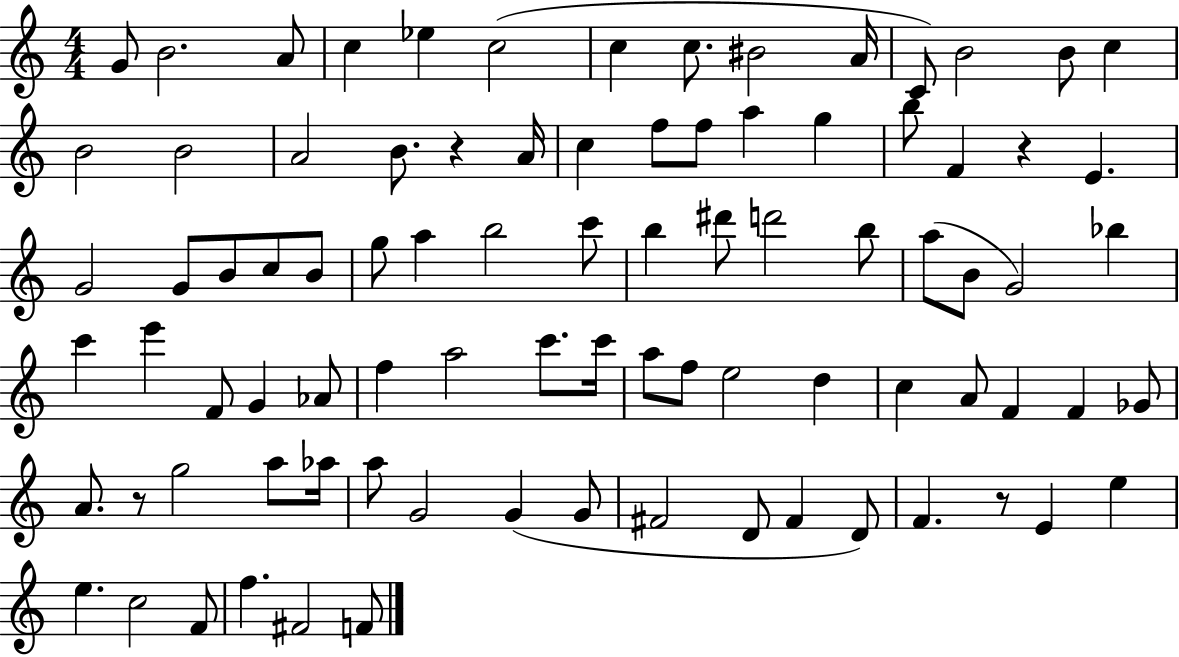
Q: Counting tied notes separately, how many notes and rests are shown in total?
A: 87